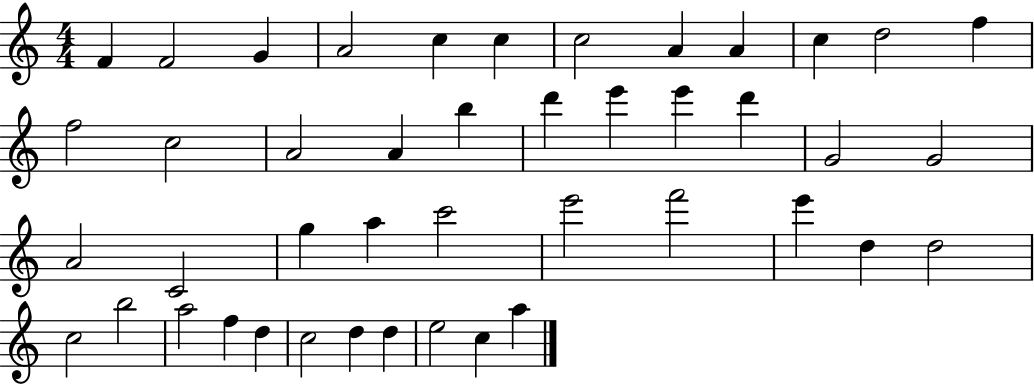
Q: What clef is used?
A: treble